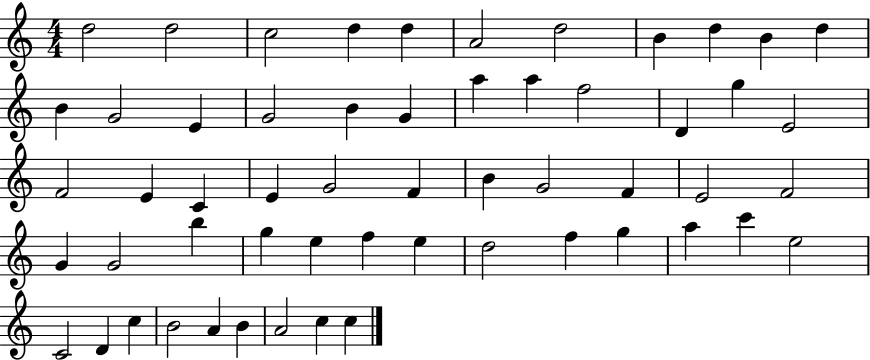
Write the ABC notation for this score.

X:1
T:
M:4/4
L:1/8
K:C
d4 d4 | c4 d2 d2 | A4 d4 | B2 d2 B2 d2 |
B2 G4 E2 | G4 B2 G2 | a2 a2 f4 | D2 g2 E4 |
F4 E2 C2 | E2 G4 F2 | B2 G4 F2 | E4 F4 |
G2 G4 b2 | g2 e2 f2 e2 | d4 f2 g2 | a2 c'2 e4 |
C4 D2 c2 | B4 A2 B2 | A4 c2 c2 |]